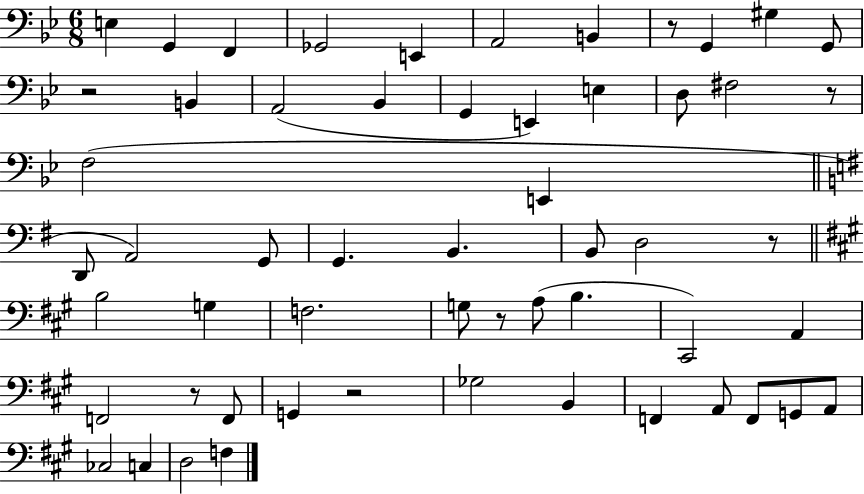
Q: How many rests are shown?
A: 7